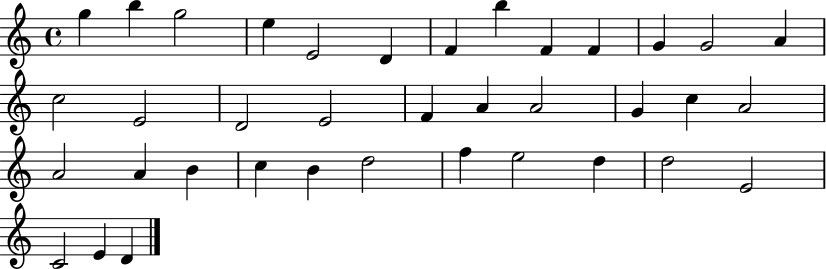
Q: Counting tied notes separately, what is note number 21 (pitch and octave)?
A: G4